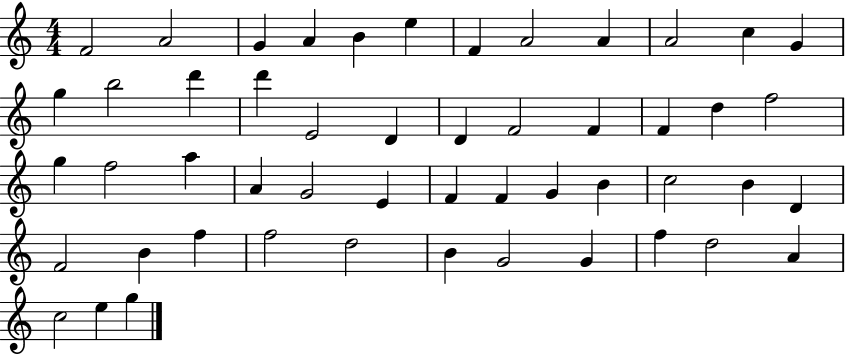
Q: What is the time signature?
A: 4/4